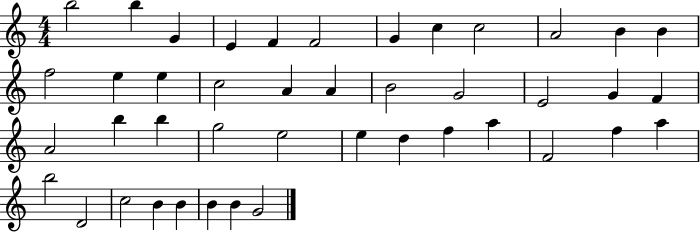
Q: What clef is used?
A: treble